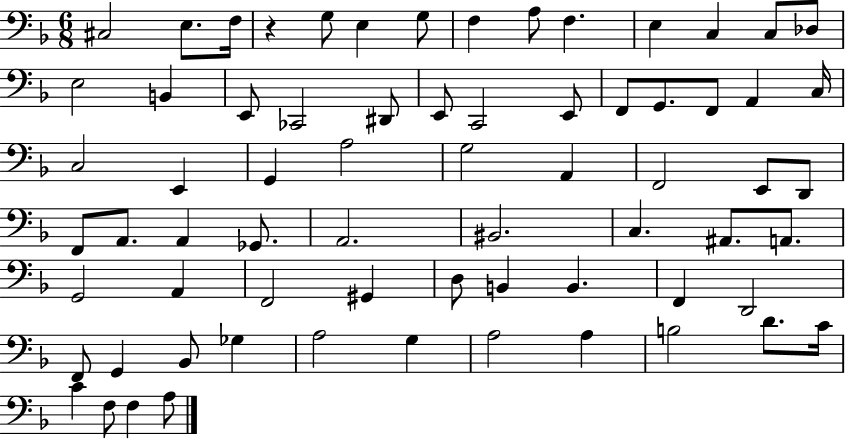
{
  \clef bass
  \numericTimeSignature
  \time 6/8
  \key f \major
  cis2 e8. f16 | r4 g8 e4 g8 | f4 a8 f4. | e4 c4 c8 des8 | \break e2 b,4 | e,8 ces,2 dis,8 | e,8 c,2 e,8 | f,8 g,8. f,8 a,4 c16 | \break c2 e,4 | g,4 a2 | g2 a,4 | f,2 e,8 d,8 | \break f,8 a,8. a,4 ges,8. | a,2. | bis,2. | c4. ais,8. a,8. | \break g,2 a,4 | f,2 gis,4 | d8 b,4 b,4. | f,4 d,2 | \break f,8 g,4 bes,8 ges4 | a2 g4 | a2 a4 | b2 d'8. c'16 | \break c'4 f8 f4 a8 | \bar "|."
}